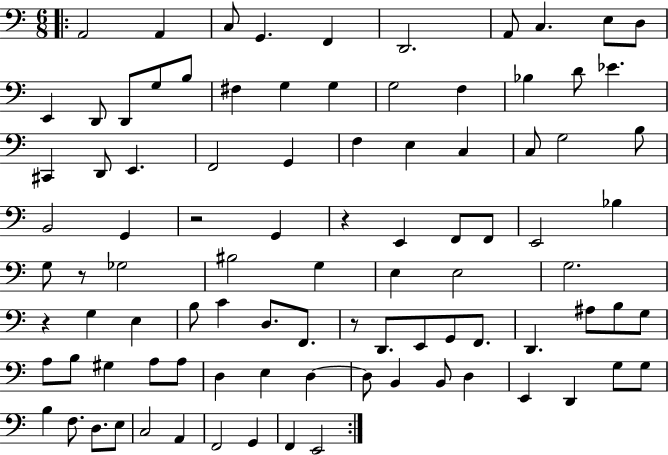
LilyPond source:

{
  \clef bass
  \numericTimeSignature
  \time 6/8
  \key c \major
  \repeat volta 2 { \bar ".|:" a,2 a,4 | c8 g,4. f,4 | d,2. | a,8 c4. e8 d8 | \break e,4 d,8 d,8 g8 b8 | fis4 g4 g4 | g2 f4 | bes4 d'8 ees'4. | \break cis,4 d,8 e,4. | f,2 g,4 | f4 e4 c4 | c8 g2 b8 | \break b,2 g,4 | r2 g,4 | r4 e,4 f,8 f,8 | e,2 bes4 | \break g8 r8 ges2 | bis2 g4 | e4 e2 | g2. | \break r4 g4 e4 | b8 c'4 d8. f,8. | r8 d,8. e,8 g,8 f,8. | d,4. ais8 b8 g8 | \break a8 b8 gis4 a8 a8 | d4 e4 d4~ | d8 b,4 b,8 d4 | e,4 d,4 g8 g8 | \break b4 f8. d8. e8 | c2 a,4 | f,2 g,4 | f,4 e,2 | \break }
}